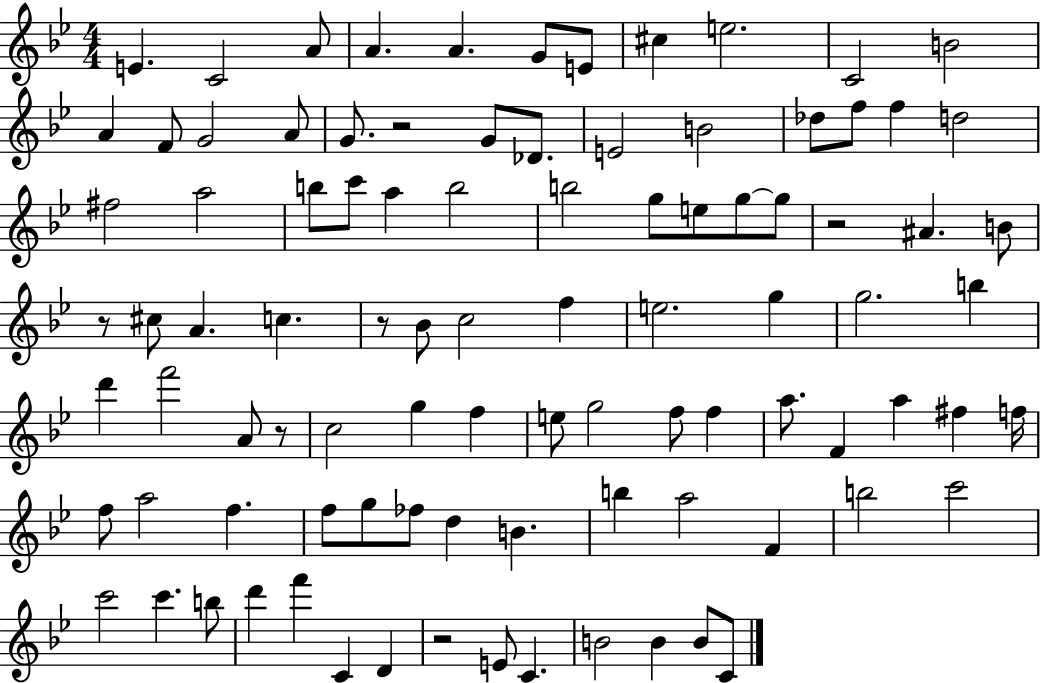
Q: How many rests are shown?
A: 6